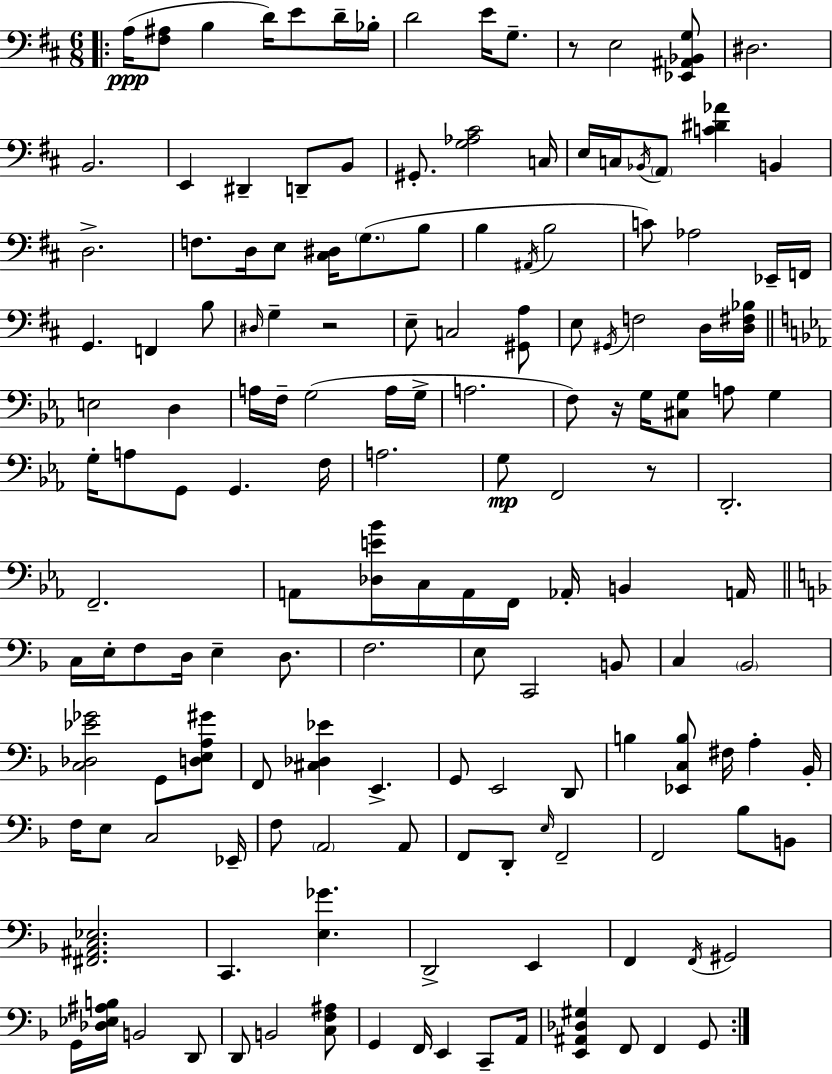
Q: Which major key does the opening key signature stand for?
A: D major